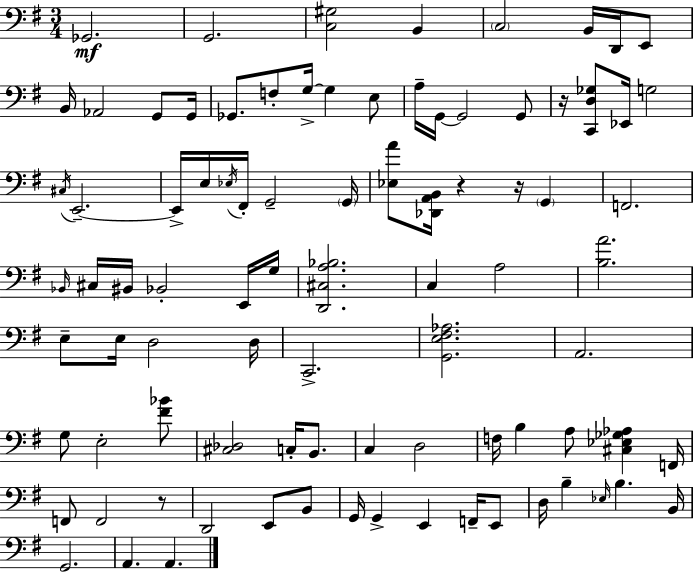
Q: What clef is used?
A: bass